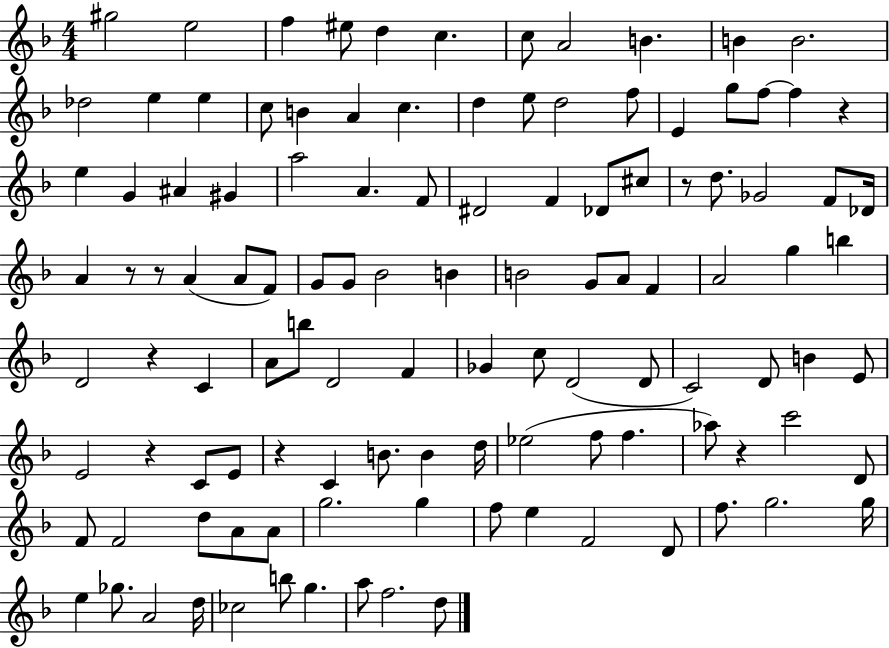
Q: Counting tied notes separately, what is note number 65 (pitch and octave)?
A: D4